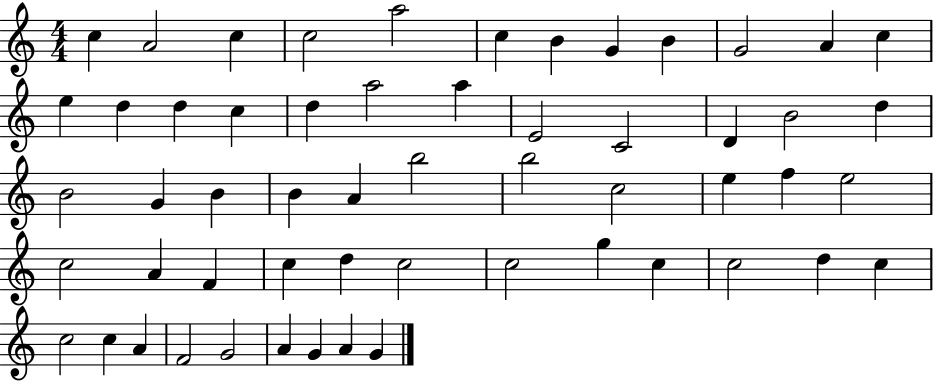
{
  \clef treble
  \numericTimeSignature
  \time 4/4
  \key c \major
  c''4 a'2 c''4 | c''2 a''2 | c''4 b'4 g'4 b'4 | g'2 a'4 c''4 | \break e''4 d''4 d''4 c''4 | d''4 a''2 a''4 | e'2 c'2 | d'4 b'2 d''4 | \break b'2 g'4 b'4 | b'4 a'4 b''2 | b''2 c''2 | e''4 f''4 e''2 | \break c''2 a'4 f'4 | c''4 d''4 c''2 | c''2 g''4 c''4 | c''2 d''4 c''4 | \break c''2 c''4 a'4 | f'2 g'2 | a'4 g'4 a'4 g'4 | \bar "|."
}